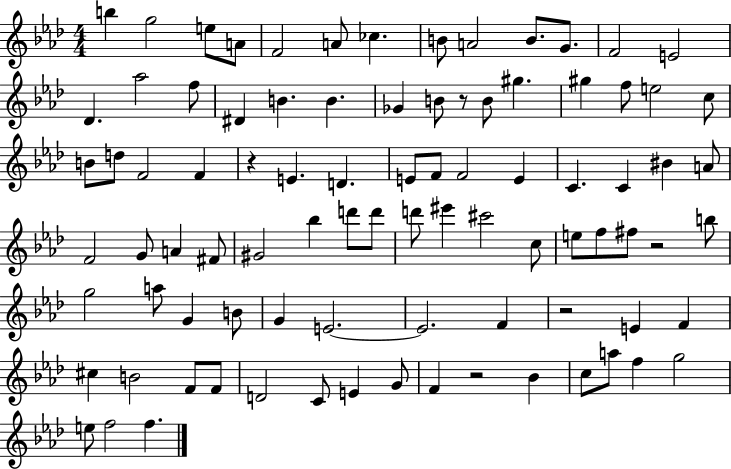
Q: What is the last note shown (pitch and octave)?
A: F5